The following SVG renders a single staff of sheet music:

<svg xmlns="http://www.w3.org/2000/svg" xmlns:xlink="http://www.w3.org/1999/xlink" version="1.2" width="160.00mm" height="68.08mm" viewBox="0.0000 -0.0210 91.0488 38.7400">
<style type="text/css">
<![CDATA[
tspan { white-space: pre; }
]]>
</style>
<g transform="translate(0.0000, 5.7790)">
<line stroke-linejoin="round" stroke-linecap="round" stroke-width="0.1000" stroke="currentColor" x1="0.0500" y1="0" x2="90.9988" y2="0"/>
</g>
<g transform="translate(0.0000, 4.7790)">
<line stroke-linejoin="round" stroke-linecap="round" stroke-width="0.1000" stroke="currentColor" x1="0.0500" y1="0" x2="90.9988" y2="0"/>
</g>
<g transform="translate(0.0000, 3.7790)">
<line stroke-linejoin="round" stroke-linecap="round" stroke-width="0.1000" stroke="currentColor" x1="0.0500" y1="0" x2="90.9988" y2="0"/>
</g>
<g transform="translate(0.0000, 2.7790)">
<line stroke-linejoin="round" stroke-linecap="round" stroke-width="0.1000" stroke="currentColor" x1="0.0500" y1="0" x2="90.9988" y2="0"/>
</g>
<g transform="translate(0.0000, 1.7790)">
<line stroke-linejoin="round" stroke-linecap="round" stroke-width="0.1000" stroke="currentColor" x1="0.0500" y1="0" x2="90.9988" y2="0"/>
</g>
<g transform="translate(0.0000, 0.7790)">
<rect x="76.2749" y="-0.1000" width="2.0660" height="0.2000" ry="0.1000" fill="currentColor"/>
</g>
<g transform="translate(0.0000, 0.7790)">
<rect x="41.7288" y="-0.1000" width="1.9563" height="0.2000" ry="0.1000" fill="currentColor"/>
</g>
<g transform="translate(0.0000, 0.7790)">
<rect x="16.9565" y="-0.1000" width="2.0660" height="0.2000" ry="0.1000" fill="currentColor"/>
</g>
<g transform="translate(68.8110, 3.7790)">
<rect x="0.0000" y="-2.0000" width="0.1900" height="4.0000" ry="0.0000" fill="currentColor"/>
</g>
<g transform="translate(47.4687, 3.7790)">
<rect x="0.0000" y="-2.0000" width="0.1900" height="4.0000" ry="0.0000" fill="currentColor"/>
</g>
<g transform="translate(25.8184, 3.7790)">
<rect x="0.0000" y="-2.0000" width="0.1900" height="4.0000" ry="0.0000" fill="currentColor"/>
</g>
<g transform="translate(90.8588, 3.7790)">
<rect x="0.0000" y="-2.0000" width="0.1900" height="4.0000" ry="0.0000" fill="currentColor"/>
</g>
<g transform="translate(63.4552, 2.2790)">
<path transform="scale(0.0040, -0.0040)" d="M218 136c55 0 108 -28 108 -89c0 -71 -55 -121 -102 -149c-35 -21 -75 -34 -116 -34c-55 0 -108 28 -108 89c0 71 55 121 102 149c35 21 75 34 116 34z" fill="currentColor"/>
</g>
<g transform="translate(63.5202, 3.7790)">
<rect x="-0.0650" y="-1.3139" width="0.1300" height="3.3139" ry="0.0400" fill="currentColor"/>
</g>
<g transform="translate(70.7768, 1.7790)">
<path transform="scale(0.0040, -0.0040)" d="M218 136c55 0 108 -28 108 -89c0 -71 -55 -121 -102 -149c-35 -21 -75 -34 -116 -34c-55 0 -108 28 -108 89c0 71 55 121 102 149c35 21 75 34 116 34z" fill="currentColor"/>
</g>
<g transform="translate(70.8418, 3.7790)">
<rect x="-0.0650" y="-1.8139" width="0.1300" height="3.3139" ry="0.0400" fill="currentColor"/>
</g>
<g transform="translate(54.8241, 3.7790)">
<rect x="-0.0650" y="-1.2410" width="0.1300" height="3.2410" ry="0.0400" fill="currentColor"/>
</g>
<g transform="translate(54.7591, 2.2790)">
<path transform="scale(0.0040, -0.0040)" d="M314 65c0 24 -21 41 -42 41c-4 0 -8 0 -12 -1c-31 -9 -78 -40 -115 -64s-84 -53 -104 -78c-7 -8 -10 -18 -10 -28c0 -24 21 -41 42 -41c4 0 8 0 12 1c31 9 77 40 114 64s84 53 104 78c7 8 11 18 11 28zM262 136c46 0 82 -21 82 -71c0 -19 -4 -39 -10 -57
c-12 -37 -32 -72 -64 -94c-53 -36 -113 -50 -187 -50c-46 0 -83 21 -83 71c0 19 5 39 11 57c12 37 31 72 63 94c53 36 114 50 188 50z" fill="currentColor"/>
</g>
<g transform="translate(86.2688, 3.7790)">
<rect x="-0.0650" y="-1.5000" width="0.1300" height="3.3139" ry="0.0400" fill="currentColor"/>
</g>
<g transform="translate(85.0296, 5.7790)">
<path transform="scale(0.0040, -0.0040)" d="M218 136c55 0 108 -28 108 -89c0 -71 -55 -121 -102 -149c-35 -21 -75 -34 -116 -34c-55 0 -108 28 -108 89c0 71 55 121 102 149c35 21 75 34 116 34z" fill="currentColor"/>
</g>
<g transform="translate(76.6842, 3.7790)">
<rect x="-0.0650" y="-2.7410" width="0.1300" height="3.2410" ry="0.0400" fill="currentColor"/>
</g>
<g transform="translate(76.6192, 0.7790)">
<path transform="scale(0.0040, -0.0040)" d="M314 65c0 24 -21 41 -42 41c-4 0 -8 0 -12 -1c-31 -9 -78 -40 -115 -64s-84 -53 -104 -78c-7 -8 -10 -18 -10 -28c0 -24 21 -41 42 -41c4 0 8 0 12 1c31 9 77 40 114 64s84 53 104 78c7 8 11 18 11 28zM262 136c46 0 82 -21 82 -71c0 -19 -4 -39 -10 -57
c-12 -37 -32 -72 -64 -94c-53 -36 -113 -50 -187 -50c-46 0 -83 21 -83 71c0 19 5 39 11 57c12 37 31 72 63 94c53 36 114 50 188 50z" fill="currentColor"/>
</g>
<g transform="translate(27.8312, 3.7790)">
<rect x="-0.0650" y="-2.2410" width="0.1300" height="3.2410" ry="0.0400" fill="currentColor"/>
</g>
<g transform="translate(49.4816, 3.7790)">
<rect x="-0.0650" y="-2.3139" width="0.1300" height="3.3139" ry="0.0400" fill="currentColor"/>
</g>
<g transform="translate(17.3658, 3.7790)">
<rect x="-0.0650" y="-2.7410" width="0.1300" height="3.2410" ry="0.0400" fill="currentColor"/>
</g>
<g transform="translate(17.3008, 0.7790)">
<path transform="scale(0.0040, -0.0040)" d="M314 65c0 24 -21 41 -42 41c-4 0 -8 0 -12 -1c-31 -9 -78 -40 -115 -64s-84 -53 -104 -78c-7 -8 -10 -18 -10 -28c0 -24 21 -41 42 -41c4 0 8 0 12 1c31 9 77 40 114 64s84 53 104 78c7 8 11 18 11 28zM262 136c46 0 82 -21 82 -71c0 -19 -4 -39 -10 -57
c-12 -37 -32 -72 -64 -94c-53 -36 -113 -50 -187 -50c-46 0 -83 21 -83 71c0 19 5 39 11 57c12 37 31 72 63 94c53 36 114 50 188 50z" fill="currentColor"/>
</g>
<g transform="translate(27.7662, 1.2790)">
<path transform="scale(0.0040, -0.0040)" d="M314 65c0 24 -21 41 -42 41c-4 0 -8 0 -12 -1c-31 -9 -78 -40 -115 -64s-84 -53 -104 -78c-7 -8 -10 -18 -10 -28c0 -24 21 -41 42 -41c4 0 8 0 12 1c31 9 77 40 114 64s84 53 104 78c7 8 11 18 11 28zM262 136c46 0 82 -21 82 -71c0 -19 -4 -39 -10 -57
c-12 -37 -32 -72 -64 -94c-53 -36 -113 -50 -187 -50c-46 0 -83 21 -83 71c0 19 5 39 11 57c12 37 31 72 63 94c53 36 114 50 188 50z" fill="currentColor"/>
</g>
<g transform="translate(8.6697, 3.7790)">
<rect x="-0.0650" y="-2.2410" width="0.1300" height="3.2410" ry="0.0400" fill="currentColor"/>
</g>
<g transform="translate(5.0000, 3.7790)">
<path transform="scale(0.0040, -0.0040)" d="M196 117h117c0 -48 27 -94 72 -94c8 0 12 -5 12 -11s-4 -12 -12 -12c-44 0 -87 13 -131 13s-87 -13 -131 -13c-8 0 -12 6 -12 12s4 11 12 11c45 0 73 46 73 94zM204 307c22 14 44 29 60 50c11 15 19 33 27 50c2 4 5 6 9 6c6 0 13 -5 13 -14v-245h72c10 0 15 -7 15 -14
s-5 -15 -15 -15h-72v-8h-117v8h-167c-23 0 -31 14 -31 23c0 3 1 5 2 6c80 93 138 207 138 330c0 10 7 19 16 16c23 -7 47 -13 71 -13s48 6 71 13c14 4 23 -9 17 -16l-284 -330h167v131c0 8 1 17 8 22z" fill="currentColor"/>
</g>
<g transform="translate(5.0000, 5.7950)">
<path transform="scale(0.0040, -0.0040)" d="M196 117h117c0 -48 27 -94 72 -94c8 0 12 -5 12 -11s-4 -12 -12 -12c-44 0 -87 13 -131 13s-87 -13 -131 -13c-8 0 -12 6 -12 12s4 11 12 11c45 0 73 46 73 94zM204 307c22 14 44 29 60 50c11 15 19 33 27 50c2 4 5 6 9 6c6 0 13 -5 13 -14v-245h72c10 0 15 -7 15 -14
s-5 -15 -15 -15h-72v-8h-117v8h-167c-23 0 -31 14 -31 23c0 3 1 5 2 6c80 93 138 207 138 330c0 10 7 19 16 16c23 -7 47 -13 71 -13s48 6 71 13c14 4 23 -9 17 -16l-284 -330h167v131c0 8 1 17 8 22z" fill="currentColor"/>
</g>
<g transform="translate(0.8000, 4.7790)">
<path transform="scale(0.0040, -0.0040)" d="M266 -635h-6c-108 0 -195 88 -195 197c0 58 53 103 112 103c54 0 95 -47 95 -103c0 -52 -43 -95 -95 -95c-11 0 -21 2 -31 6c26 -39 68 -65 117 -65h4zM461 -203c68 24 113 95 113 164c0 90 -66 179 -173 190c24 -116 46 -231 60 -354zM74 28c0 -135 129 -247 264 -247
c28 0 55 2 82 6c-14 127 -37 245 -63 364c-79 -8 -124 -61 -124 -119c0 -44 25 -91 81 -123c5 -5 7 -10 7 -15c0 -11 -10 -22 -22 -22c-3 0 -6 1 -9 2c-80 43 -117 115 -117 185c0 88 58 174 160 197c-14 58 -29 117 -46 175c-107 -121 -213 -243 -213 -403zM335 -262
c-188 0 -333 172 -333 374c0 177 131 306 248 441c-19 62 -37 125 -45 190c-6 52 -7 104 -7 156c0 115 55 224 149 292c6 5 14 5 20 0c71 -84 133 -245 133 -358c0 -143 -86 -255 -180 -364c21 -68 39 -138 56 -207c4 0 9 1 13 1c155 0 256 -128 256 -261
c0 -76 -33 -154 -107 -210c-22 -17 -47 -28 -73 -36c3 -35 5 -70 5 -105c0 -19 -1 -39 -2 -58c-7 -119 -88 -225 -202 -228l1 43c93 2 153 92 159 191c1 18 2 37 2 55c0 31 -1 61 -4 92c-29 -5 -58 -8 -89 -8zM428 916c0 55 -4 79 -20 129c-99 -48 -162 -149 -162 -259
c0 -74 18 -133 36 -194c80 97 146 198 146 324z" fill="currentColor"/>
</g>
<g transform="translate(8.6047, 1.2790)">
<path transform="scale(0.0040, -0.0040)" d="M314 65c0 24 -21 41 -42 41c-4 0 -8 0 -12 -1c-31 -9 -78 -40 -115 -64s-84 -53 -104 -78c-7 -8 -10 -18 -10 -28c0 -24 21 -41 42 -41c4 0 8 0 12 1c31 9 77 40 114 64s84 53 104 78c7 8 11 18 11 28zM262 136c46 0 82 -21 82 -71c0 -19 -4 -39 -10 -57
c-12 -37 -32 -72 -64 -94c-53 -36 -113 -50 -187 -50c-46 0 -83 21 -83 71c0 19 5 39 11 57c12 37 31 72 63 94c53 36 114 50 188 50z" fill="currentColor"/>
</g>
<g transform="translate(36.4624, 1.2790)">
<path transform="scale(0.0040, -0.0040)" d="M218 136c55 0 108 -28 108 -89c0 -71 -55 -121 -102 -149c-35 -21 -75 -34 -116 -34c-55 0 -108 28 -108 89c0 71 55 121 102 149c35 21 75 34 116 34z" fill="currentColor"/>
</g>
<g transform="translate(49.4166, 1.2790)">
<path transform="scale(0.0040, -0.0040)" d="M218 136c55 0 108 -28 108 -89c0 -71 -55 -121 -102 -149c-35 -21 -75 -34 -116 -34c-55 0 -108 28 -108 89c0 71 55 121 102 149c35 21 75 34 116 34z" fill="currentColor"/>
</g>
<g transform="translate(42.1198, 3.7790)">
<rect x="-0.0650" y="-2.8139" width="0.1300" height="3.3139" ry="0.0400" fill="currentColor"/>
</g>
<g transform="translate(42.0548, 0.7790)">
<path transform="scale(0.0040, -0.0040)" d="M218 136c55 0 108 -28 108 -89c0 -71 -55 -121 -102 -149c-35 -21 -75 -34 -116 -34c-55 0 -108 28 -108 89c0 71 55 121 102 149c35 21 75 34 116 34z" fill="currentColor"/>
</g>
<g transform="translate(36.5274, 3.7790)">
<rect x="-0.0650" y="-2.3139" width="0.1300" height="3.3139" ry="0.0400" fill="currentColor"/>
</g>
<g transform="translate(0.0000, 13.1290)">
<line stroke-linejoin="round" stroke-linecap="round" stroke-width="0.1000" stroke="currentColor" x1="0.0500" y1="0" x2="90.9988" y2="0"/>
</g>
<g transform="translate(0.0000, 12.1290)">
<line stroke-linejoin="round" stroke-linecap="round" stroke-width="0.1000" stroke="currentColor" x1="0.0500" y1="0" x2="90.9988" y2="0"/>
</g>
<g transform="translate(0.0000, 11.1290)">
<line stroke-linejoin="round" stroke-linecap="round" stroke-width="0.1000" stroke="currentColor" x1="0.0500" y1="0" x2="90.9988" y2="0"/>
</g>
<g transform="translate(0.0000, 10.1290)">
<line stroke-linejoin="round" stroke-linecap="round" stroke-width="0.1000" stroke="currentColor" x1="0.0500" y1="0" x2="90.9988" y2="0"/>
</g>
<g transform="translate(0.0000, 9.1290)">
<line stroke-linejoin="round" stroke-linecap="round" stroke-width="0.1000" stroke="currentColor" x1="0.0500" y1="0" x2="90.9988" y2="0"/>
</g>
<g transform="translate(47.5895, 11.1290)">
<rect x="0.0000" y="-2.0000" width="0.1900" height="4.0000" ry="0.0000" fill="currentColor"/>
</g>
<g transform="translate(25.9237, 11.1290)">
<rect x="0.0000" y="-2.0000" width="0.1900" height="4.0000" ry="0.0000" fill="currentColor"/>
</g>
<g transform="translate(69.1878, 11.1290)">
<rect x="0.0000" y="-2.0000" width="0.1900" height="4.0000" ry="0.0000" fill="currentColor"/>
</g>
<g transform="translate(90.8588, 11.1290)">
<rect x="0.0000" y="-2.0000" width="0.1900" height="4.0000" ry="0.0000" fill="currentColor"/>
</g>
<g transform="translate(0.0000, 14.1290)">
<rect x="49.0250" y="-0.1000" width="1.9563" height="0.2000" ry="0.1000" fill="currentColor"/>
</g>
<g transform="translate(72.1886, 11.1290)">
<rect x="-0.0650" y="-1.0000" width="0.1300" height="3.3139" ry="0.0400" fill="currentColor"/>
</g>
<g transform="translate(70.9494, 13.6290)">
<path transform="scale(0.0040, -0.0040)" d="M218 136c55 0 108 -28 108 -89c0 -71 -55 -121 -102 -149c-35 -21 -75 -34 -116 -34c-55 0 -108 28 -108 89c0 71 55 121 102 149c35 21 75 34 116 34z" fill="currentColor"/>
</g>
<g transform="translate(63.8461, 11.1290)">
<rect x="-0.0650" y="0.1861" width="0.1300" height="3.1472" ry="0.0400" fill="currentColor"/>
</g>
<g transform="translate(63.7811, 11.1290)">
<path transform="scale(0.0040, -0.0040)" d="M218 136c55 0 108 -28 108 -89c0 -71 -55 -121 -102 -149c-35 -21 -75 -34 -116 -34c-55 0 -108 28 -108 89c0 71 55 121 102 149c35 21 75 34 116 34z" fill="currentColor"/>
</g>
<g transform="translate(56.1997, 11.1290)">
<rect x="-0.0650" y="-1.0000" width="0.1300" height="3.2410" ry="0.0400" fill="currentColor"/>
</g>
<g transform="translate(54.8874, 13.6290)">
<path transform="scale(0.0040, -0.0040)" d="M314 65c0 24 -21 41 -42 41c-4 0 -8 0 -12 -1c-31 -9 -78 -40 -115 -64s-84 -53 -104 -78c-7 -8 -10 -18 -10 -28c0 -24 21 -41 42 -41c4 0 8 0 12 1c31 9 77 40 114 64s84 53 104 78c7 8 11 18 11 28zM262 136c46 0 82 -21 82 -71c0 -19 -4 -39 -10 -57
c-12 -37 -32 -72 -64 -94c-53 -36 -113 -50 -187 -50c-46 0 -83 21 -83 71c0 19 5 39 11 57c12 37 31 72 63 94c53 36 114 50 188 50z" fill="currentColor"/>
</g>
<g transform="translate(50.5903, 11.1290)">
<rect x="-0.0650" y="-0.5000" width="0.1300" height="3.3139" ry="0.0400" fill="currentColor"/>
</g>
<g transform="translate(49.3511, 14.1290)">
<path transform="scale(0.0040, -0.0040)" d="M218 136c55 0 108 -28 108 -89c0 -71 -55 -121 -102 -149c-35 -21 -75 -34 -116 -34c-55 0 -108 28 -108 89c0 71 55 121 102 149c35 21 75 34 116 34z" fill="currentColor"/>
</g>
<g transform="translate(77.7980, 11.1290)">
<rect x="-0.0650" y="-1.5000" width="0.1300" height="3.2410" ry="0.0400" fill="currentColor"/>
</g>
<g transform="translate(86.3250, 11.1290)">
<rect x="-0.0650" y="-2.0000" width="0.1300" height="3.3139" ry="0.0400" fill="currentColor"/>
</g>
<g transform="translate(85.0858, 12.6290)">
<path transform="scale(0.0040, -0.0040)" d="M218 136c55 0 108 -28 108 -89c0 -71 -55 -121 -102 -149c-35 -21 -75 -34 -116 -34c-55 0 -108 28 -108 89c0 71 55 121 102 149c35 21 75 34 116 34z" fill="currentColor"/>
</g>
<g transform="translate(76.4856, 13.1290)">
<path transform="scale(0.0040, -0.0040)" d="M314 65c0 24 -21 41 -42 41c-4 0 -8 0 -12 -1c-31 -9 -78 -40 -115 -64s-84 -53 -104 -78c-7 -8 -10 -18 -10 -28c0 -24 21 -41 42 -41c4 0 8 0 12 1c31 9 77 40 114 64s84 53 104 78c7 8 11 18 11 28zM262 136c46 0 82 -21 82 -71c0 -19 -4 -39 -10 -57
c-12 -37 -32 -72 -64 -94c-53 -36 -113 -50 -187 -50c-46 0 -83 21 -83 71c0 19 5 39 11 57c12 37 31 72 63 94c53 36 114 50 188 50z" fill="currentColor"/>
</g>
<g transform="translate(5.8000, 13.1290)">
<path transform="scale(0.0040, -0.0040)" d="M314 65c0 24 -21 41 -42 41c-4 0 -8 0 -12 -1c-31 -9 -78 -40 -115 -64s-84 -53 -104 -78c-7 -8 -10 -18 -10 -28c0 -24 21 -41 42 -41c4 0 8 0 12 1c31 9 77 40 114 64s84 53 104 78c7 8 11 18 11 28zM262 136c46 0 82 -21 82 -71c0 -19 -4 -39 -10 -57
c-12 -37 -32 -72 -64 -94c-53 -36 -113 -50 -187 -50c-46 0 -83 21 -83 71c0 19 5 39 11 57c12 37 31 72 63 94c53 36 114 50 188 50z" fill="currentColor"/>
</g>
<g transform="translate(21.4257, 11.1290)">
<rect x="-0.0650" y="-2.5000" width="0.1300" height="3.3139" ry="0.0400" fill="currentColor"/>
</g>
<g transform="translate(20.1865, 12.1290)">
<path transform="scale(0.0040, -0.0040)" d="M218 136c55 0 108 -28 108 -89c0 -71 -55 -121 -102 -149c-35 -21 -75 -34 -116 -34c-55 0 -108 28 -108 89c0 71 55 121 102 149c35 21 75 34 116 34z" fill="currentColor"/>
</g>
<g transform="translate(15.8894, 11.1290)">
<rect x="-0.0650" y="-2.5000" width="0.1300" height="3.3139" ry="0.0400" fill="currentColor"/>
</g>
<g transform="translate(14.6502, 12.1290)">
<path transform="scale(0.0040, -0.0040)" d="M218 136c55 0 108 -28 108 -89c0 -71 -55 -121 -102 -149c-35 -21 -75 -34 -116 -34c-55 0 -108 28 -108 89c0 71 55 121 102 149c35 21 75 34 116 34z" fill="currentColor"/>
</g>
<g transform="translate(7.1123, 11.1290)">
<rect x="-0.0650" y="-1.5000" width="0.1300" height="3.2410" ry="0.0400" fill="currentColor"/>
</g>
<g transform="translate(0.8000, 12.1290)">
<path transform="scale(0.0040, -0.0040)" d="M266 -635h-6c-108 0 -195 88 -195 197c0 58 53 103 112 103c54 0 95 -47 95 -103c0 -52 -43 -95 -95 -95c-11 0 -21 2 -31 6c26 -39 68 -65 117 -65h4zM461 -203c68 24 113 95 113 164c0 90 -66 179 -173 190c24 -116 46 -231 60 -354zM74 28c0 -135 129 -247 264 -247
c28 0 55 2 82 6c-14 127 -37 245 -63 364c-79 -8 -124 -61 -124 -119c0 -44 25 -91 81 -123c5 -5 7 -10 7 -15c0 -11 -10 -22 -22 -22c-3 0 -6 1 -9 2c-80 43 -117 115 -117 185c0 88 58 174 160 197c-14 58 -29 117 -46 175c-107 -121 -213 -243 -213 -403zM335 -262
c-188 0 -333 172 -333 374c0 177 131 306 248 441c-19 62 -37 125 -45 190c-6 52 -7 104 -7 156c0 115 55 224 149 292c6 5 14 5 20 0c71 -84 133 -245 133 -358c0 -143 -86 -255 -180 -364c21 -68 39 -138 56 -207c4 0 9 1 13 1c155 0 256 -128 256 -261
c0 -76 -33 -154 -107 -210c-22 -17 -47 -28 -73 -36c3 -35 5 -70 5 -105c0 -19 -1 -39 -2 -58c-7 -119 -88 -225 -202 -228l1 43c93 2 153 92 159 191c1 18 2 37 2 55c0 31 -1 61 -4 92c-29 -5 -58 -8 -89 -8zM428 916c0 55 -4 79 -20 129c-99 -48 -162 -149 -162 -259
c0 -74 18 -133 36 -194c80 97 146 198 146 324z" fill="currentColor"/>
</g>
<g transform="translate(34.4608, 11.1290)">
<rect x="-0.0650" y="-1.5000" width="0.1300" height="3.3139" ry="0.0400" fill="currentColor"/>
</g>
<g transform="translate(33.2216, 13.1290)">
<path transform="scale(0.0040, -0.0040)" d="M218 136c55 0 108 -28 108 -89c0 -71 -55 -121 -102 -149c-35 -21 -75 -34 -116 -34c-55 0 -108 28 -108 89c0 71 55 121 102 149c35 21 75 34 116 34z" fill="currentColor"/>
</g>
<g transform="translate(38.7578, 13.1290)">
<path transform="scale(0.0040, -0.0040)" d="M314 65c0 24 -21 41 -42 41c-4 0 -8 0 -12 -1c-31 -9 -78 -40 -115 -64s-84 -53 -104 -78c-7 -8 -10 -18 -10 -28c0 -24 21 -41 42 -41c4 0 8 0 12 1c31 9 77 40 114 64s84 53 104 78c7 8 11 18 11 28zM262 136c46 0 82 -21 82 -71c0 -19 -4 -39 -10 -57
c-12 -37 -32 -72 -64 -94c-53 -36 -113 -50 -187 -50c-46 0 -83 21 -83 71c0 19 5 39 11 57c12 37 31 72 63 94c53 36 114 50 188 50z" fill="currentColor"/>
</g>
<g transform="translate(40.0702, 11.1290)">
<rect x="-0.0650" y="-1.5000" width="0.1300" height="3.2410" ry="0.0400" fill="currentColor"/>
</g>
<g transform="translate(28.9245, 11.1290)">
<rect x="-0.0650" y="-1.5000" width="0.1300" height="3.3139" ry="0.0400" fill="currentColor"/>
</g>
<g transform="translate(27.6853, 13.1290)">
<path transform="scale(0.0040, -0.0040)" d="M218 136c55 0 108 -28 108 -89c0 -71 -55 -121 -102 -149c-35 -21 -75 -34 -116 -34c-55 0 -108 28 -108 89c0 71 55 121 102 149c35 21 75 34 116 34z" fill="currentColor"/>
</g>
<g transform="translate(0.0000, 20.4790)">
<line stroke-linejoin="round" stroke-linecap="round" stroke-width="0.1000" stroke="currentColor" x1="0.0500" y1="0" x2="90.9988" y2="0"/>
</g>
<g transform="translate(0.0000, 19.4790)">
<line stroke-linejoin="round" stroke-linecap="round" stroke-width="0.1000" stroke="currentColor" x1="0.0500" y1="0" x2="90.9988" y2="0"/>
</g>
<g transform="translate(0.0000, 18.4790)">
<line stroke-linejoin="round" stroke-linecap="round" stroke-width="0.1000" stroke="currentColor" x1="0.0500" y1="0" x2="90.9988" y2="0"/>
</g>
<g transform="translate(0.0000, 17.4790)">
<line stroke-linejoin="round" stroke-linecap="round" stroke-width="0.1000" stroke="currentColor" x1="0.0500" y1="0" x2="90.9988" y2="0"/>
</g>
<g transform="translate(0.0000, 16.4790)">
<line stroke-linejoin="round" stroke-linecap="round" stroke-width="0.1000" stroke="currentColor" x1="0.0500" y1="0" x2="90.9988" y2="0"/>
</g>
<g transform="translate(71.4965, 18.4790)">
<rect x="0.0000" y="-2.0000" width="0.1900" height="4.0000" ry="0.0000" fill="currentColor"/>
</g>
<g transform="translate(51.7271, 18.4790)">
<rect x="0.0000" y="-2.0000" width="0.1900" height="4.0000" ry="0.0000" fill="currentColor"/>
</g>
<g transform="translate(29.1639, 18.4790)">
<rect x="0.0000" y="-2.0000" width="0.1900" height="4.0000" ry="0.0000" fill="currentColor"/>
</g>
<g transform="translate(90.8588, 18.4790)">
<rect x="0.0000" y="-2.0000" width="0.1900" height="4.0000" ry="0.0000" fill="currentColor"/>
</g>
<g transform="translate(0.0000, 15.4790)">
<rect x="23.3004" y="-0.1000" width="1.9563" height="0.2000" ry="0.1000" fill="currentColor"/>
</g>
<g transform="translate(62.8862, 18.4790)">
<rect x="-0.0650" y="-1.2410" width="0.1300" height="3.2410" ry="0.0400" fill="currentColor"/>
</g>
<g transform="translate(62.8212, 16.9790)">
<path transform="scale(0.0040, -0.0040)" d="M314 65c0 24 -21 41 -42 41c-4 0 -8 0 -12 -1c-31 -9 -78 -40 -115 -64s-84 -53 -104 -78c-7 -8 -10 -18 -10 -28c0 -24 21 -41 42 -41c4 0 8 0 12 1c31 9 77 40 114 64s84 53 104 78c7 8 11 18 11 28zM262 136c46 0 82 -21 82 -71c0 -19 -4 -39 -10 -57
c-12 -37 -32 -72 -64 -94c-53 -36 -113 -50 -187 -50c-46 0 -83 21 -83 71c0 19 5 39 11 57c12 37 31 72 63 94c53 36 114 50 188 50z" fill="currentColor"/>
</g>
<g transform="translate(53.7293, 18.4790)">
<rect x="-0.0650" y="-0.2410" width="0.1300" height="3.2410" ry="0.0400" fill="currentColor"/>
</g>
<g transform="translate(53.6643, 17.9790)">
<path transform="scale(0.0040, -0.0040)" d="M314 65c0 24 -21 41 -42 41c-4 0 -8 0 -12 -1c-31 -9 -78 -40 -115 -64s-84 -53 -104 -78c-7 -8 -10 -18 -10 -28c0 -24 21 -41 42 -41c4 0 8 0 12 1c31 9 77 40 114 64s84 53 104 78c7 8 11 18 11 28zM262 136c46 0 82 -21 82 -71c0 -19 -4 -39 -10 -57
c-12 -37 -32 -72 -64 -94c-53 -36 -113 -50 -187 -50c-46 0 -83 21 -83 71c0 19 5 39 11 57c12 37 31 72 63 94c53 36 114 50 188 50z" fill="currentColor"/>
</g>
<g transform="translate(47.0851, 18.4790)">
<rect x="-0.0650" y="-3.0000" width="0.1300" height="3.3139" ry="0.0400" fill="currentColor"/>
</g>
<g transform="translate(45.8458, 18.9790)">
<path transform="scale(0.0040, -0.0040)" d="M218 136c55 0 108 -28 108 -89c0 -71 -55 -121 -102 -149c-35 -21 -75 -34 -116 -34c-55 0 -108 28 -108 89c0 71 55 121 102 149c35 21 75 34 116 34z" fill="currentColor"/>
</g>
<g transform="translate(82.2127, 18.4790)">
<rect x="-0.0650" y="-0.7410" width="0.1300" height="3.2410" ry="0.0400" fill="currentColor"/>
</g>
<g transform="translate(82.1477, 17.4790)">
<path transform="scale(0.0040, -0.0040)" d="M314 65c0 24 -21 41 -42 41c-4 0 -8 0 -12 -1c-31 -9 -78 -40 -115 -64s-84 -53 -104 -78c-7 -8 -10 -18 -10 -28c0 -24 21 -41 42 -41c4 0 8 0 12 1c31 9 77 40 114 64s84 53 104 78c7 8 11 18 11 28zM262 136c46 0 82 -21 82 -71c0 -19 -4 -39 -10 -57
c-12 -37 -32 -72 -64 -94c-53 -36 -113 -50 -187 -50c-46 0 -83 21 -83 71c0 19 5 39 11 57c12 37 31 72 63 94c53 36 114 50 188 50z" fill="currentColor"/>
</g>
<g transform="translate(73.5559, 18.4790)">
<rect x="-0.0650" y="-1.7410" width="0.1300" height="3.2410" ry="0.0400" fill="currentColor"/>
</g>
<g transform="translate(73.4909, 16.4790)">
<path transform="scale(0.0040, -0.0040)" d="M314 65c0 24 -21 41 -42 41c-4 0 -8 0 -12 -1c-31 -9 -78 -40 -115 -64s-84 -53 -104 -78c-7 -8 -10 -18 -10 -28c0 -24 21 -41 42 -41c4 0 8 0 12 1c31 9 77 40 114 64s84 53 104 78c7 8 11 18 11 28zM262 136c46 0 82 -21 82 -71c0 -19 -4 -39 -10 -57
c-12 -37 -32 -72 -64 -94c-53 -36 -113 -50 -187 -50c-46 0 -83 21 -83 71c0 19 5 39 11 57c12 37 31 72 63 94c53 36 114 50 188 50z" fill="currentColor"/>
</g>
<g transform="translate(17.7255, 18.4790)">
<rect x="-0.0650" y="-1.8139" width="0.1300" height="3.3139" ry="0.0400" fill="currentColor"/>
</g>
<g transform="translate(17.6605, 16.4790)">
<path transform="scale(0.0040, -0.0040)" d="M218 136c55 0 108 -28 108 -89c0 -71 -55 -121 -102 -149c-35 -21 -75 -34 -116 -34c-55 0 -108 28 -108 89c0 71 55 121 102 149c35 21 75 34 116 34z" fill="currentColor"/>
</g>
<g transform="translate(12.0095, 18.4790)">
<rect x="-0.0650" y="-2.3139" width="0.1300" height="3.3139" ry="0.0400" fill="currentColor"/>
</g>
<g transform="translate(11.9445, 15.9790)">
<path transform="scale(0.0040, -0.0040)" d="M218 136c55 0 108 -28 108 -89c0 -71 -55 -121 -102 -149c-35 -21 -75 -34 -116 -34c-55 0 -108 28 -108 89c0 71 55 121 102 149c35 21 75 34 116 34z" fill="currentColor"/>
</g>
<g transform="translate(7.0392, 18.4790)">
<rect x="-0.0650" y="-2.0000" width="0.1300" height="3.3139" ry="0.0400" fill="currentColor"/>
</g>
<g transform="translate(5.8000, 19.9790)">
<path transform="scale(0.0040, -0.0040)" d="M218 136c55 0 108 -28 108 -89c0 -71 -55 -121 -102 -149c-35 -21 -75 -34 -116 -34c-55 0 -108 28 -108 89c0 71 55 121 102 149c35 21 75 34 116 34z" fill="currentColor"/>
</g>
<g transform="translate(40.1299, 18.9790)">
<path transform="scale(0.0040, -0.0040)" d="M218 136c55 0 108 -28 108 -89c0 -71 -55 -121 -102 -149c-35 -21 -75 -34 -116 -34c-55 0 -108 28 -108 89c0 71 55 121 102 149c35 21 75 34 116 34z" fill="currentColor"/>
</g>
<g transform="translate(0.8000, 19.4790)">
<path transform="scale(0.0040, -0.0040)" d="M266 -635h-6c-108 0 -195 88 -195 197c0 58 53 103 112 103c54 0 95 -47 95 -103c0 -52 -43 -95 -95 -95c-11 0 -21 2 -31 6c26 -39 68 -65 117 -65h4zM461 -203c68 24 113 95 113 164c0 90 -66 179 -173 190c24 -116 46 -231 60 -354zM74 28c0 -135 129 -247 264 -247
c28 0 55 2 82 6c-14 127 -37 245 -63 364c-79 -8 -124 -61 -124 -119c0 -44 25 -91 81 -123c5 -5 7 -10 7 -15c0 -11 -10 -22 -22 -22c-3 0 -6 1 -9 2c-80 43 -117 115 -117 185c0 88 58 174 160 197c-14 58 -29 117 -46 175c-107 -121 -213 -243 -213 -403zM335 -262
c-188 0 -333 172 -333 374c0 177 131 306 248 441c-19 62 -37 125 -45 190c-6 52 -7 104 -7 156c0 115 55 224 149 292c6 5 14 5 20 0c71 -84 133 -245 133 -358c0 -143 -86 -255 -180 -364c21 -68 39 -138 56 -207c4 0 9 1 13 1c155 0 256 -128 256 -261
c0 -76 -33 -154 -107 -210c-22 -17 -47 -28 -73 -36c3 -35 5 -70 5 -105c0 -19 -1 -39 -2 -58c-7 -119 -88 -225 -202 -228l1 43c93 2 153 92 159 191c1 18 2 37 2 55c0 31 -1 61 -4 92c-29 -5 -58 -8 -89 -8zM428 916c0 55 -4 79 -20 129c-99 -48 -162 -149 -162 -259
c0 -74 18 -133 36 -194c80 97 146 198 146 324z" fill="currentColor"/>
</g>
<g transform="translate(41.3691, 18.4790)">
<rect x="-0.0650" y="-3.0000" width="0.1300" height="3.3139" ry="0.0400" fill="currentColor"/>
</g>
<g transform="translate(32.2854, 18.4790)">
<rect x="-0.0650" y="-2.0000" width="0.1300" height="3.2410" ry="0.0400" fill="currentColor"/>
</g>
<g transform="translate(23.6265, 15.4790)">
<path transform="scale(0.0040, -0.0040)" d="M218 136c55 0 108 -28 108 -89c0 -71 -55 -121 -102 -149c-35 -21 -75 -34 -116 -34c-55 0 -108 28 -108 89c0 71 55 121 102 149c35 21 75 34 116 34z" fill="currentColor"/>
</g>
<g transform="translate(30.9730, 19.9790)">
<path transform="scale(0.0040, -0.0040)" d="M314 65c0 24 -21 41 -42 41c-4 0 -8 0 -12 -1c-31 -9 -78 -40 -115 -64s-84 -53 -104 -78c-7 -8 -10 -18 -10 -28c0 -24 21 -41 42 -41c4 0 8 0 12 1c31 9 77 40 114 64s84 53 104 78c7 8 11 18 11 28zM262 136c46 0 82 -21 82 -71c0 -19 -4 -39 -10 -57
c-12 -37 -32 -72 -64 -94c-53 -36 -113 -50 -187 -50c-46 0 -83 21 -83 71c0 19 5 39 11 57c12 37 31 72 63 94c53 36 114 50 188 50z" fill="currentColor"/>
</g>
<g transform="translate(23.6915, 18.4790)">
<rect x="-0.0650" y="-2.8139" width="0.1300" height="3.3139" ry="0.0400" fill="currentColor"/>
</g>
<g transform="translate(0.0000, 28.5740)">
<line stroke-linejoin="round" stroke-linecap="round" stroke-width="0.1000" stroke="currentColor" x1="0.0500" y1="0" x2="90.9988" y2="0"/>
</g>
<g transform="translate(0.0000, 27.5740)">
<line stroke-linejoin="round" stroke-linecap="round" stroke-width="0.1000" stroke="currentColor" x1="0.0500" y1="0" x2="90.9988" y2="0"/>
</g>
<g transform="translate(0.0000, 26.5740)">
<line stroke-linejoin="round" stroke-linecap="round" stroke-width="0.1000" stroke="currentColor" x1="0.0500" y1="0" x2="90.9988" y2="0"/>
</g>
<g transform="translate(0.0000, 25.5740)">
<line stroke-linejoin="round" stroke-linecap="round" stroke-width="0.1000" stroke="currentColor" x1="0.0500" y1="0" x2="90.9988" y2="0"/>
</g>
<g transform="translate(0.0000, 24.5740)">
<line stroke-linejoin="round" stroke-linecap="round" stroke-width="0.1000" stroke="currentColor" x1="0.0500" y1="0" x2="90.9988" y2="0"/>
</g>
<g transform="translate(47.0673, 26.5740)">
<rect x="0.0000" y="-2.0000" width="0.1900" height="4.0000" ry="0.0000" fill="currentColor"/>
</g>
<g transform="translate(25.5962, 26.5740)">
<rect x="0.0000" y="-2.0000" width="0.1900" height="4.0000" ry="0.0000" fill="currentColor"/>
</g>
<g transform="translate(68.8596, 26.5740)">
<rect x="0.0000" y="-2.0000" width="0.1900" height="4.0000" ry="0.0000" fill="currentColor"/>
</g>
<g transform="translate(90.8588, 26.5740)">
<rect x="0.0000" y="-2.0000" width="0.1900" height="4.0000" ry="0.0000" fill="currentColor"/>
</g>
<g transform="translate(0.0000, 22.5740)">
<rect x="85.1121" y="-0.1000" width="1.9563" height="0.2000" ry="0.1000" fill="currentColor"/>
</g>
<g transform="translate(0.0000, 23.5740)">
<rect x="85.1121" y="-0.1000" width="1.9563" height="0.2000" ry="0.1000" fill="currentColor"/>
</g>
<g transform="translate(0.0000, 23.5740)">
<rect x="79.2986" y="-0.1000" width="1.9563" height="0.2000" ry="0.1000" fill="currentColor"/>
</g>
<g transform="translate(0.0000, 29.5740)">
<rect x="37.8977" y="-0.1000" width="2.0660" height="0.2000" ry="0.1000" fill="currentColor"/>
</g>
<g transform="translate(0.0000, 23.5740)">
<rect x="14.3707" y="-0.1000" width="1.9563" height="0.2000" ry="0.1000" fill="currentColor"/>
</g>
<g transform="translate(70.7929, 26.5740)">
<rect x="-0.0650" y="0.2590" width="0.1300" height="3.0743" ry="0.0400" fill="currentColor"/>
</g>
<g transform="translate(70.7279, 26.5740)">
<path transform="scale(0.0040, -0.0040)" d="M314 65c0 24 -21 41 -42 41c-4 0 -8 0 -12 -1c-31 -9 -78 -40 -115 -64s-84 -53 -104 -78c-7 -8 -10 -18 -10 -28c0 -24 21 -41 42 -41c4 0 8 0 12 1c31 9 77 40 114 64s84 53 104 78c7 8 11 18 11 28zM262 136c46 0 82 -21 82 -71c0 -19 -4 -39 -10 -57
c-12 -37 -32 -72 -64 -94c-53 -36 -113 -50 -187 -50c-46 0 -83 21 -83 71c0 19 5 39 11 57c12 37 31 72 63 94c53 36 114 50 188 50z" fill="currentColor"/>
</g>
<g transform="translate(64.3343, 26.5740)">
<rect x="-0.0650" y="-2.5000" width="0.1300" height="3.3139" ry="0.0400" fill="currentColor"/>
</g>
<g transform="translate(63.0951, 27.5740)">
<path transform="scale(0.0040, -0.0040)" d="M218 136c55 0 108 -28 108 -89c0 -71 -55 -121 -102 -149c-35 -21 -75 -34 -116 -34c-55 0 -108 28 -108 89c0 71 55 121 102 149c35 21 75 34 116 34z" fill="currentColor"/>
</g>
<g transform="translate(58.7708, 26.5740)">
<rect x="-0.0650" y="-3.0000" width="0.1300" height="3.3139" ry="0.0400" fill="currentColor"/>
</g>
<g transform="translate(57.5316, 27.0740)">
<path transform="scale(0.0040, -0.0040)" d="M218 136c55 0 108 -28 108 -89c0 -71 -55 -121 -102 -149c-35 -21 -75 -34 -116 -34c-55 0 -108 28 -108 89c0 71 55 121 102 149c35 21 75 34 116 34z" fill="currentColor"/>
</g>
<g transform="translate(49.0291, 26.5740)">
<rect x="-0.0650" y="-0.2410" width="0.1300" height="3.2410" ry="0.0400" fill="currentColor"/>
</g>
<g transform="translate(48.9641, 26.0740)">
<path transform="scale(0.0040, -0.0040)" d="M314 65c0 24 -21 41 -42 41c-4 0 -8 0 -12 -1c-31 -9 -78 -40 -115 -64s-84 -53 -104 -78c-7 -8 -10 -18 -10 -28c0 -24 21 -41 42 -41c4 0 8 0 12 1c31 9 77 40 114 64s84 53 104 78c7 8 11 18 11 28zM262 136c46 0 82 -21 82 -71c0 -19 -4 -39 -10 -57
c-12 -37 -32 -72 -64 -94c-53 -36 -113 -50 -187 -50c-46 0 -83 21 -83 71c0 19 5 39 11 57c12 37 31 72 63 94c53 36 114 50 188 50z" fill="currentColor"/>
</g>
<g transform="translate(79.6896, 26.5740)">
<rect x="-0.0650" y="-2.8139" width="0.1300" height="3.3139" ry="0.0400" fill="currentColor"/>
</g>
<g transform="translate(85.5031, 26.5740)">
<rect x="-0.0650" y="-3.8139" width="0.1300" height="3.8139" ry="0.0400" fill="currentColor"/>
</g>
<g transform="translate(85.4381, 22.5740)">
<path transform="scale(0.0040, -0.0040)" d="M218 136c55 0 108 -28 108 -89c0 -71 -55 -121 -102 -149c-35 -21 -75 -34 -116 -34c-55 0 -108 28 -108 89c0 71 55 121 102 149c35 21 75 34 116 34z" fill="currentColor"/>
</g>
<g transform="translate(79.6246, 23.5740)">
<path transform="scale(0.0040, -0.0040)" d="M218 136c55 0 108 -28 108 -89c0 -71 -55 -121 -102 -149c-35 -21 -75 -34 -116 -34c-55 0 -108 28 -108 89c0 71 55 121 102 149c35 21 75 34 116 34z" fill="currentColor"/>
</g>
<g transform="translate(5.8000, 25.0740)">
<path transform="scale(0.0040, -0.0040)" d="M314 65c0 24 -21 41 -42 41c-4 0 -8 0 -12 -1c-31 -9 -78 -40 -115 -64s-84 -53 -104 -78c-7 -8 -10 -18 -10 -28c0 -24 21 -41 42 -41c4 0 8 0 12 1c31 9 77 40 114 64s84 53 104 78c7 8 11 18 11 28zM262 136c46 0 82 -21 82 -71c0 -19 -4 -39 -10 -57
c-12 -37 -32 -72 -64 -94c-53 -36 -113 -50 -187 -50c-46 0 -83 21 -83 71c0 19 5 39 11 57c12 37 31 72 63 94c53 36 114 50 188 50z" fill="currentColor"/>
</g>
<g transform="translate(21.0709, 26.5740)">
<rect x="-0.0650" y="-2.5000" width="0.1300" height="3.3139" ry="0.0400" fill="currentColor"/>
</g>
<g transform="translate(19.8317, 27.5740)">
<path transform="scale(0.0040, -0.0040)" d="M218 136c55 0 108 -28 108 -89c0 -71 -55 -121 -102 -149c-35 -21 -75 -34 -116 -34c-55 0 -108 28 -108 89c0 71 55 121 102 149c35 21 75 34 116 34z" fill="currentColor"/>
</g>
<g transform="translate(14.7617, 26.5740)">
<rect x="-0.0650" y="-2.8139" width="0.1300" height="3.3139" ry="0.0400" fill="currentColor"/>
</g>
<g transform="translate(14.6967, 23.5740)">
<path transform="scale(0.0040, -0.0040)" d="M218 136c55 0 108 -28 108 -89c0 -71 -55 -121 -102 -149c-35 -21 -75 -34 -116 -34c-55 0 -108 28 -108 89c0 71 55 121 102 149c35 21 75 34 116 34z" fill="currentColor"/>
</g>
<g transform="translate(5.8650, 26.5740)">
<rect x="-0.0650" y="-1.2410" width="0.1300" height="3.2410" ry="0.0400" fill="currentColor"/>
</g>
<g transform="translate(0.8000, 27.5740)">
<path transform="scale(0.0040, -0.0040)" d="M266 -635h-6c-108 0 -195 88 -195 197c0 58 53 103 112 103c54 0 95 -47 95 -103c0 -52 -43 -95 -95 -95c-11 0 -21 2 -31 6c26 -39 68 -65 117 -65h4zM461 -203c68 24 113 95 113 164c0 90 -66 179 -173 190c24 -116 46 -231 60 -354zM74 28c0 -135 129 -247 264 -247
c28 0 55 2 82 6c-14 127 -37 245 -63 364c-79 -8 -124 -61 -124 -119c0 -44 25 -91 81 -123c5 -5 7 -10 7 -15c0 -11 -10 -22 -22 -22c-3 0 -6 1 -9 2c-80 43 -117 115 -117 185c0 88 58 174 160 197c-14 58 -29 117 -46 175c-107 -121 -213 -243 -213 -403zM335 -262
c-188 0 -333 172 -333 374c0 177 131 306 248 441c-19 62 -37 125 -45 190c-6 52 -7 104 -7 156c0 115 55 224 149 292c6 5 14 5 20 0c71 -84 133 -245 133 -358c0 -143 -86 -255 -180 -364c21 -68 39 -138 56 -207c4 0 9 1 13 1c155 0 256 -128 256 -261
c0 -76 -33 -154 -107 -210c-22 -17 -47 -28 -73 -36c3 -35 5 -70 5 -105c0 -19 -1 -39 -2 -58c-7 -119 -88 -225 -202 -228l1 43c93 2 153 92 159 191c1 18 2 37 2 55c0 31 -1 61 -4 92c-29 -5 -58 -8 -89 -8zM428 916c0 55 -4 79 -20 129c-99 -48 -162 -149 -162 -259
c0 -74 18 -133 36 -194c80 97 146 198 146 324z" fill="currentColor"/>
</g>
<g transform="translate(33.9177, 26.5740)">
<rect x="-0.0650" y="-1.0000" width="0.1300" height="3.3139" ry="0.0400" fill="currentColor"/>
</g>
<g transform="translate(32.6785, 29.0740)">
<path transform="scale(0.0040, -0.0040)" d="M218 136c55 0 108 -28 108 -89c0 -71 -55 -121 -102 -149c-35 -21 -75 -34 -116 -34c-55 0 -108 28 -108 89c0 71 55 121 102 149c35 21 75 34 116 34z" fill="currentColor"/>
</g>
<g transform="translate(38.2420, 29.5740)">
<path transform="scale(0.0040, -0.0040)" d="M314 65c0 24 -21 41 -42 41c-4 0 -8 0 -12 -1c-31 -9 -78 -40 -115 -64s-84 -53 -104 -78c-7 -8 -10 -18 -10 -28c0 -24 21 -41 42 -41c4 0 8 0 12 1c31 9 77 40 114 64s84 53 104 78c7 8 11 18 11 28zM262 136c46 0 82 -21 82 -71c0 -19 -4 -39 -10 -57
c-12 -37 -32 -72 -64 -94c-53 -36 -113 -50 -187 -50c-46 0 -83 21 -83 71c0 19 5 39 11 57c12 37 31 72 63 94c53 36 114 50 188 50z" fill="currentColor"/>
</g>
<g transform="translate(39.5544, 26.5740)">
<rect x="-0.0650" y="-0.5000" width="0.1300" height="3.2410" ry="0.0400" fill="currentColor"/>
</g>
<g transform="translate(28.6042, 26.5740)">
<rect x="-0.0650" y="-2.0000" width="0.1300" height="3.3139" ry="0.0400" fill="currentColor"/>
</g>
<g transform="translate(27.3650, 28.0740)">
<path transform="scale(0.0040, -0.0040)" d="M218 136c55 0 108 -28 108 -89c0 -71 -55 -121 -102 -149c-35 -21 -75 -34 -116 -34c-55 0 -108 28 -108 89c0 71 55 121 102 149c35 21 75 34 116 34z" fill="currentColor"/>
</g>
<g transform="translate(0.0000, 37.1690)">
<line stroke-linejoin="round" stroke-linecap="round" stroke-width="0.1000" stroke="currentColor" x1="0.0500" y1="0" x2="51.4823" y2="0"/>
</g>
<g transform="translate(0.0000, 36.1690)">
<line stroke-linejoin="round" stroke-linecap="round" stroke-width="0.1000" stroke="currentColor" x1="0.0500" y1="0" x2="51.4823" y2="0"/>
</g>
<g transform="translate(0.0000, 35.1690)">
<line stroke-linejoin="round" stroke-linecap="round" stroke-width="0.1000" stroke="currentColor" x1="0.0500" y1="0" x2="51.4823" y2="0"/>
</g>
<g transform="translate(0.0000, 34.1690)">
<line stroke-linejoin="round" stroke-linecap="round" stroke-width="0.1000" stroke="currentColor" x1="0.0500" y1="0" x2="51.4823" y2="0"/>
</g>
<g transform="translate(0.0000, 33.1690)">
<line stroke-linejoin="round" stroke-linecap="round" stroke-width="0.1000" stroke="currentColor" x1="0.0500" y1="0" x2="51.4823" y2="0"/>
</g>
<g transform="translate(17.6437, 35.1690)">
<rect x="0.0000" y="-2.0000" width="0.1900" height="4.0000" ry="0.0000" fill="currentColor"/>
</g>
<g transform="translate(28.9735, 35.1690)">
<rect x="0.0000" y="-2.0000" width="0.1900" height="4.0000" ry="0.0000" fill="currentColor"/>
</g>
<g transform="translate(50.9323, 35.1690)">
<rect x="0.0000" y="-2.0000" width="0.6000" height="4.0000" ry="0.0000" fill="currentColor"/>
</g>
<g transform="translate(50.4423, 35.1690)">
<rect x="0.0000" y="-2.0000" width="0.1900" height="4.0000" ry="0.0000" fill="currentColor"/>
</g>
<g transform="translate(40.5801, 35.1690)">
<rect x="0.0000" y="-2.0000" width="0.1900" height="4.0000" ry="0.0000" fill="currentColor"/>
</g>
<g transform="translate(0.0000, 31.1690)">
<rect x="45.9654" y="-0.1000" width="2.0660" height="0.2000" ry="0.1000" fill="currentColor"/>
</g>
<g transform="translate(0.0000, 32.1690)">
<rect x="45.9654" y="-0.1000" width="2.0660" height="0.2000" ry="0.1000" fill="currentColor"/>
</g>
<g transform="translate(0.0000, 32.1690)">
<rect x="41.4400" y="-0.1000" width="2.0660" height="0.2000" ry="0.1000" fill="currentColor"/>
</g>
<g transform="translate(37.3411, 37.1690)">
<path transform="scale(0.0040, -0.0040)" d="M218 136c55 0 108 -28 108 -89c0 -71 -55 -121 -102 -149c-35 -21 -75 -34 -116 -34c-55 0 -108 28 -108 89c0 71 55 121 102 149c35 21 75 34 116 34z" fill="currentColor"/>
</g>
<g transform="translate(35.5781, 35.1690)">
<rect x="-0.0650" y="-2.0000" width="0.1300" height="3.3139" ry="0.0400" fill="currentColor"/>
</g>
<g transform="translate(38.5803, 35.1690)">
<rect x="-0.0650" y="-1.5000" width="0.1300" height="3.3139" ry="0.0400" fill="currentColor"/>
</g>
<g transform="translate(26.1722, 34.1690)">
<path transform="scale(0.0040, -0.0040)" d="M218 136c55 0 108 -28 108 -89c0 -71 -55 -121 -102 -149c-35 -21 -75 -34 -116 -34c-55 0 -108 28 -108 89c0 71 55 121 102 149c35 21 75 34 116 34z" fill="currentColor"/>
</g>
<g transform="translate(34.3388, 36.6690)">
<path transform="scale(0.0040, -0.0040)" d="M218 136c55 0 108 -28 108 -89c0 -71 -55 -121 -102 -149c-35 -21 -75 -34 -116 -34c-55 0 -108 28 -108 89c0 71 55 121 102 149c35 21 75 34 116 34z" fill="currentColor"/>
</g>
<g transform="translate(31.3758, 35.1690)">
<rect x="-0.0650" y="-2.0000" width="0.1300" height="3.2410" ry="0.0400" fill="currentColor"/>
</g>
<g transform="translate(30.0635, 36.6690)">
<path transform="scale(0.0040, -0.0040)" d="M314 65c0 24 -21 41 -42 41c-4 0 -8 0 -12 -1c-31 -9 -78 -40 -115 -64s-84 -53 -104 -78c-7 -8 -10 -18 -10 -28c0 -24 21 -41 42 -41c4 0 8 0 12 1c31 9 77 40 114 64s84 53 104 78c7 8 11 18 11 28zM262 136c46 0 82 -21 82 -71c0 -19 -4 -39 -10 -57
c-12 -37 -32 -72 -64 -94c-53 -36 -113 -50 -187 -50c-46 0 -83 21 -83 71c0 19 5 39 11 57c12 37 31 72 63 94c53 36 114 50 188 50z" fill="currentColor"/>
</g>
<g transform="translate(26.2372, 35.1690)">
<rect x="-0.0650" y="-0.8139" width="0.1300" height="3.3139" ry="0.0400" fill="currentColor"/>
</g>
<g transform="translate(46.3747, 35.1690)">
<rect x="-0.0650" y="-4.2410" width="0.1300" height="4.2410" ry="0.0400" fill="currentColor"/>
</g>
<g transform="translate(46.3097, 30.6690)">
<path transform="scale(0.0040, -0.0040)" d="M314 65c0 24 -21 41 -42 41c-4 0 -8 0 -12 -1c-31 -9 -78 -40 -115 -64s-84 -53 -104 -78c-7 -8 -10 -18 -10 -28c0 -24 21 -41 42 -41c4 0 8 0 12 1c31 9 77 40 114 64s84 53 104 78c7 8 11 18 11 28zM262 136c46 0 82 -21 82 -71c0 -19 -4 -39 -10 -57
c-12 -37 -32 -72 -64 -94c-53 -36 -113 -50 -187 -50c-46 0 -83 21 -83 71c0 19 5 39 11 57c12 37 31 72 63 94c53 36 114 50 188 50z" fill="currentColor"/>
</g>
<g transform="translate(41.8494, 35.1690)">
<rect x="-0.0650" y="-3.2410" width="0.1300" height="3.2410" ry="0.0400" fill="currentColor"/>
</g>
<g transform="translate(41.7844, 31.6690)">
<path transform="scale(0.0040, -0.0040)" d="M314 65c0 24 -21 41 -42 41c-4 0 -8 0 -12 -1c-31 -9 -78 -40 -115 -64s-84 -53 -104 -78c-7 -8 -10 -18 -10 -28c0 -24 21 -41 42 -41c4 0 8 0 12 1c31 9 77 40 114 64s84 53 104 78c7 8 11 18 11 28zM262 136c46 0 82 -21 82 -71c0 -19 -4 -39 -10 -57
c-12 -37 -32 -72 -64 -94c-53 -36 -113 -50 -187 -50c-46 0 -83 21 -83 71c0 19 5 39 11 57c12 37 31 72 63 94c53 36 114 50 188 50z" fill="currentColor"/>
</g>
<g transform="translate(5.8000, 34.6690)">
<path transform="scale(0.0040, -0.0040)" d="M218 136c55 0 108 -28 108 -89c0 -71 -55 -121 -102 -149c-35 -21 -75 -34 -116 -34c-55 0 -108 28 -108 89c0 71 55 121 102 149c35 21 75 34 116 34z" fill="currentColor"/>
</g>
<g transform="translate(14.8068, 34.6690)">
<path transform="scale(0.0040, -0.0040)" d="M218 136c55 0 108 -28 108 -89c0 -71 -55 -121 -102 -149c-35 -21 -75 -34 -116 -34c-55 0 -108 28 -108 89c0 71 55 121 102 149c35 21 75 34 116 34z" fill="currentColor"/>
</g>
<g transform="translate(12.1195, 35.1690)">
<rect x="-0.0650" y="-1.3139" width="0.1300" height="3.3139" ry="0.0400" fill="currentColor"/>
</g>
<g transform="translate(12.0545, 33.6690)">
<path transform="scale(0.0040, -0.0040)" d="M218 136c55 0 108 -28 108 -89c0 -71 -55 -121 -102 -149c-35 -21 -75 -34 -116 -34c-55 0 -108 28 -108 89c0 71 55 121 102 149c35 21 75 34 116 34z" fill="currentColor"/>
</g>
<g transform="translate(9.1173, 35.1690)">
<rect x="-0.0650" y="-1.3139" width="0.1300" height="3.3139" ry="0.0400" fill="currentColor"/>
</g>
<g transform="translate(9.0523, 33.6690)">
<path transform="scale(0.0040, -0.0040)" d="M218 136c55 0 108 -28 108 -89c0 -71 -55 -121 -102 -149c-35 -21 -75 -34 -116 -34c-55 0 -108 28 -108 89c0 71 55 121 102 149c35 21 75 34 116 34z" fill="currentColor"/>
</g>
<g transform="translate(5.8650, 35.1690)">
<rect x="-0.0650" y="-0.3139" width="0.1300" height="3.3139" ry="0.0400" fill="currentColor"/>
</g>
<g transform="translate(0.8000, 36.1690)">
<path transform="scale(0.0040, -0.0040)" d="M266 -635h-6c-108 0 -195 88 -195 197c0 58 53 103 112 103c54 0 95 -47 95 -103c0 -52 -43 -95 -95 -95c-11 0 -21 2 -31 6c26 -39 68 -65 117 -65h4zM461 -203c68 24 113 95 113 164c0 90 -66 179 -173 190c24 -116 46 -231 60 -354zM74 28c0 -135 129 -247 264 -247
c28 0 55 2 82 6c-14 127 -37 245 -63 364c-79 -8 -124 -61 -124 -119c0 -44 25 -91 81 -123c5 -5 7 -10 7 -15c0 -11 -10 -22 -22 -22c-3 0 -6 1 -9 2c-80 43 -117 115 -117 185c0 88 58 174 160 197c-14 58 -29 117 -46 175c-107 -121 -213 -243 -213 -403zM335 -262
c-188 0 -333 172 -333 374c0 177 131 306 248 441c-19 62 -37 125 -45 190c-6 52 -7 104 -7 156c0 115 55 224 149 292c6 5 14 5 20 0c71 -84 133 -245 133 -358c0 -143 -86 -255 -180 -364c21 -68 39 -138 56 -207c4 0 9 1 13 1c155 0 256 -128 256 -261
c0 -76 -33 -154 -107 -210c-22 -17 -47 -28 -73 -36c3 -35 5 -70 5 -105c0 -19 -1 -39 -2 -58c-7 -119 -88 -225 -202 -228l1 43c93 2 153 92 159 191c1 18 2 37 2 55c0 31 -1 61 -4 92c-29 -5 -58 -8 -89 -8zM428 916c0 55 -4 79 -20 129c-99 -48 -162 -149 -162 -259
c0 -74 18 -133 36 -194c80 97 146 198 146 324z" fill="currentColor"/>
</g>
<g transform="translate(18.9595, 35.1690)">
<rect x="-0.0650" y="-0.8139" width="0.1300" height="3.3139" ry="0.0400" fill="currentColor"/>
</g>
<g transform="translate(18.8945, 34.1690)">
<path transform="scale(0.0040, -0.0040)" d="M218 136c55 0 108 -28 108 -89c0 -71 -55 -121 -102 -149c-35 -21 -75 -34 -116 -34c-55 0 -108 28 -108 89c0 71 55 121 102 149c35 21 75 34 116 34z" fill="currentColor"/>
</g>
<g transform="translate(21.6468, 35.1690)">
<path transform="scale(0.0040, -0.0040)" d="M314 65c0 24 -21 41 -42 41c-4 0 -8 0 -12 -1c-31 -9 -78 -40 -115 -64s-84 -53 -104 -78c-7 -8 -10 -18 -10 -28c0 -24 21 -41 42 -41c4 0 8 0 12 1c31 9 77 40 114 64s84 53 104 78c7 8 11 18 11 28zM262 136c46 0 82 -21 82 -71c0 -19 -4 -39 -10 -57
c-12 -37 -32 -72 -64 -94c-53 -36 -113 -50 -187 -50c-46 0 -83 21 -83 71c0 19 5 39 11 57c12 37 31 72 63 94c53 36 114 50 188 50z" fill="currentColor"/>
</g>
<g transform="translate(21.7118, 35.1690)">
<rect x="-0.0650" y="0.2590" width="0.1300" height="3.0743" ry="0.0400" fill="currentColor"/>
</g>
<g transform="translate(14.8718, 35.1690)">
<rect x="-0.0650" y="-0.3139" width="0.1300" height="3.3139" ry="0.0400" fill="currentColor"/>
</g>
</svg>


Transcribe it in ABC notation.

X:1
T:
M:4/4
L:1/8
K:C
g4 a4 | g4 g2 a2 | g2 e4 e2 | f2 a4 E2 |
E4 G2 G2 | E2 E2 E4 | C2 D4 B2 | D2 E4 F2 |
F2 g2 f2 a2 | F4 A2 A2 | c4 e4 | f4 d4 |
e4 a2 G2 | F2 D2 C4 | c4 A2 G2 | B4 a2 c'2 |
c2 e2 e2 c2 | d2 B4 d2 | F4 F2 E2 | b4 d'4 |]